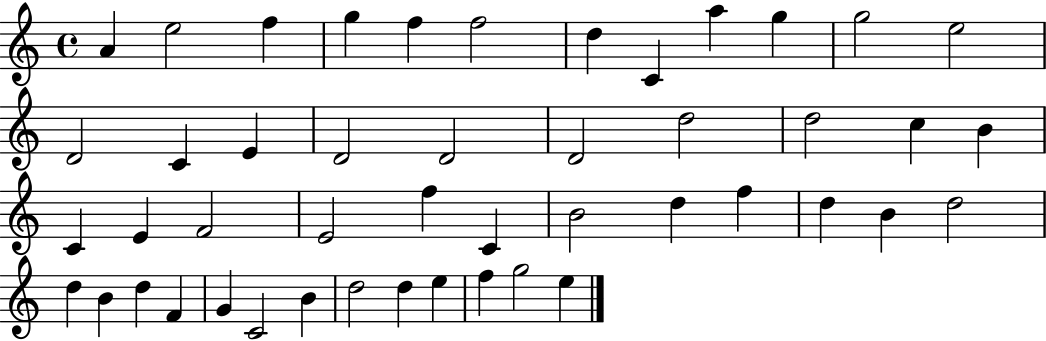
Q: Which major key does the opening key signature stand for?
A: C major